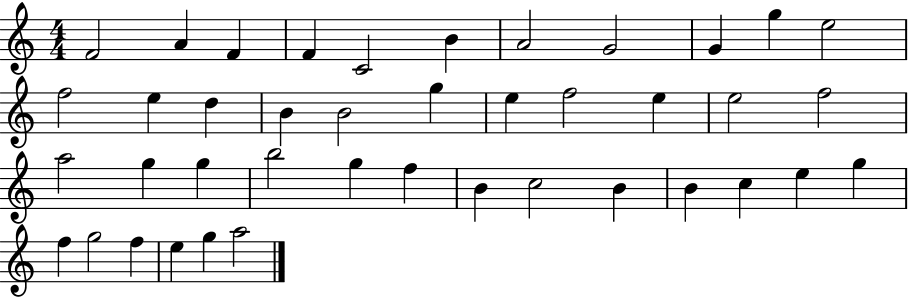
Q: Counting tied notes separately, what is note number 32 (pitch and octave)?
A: B4